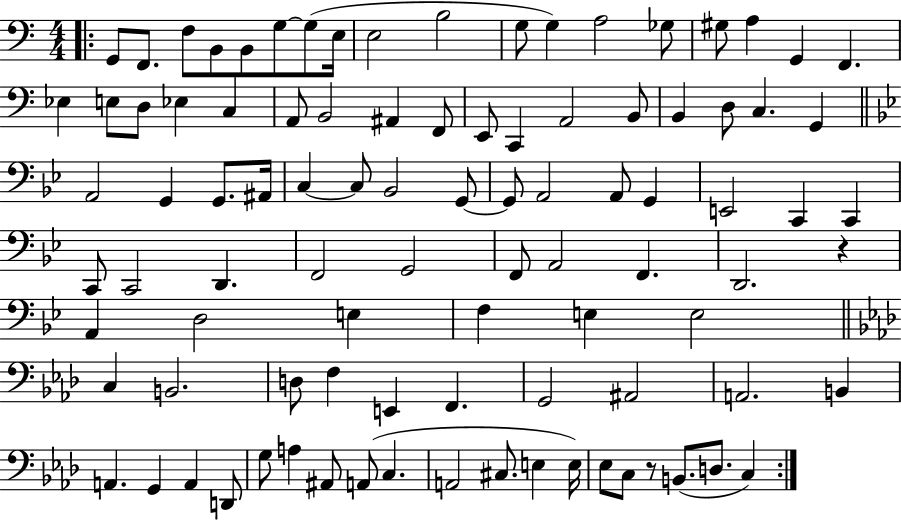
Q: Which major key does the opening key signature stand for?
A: C major